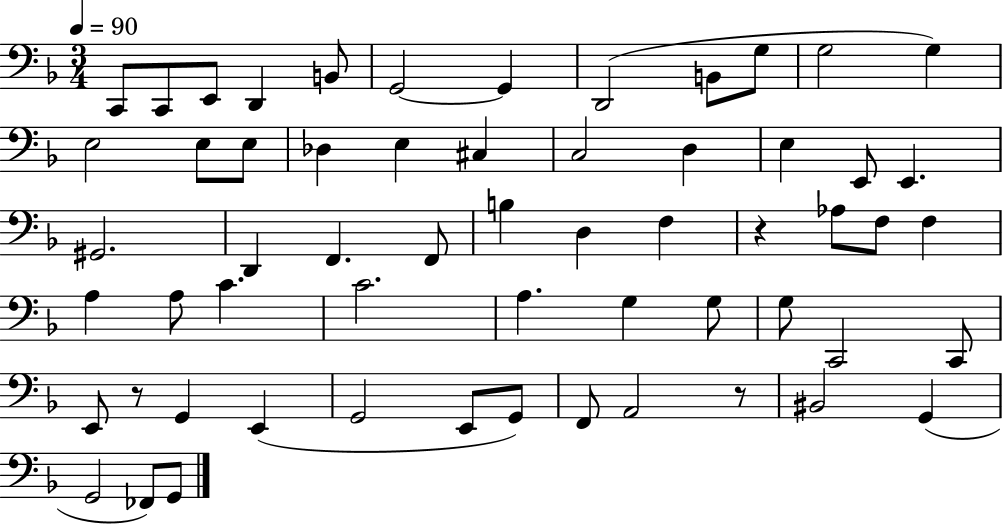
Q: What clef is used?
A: bass